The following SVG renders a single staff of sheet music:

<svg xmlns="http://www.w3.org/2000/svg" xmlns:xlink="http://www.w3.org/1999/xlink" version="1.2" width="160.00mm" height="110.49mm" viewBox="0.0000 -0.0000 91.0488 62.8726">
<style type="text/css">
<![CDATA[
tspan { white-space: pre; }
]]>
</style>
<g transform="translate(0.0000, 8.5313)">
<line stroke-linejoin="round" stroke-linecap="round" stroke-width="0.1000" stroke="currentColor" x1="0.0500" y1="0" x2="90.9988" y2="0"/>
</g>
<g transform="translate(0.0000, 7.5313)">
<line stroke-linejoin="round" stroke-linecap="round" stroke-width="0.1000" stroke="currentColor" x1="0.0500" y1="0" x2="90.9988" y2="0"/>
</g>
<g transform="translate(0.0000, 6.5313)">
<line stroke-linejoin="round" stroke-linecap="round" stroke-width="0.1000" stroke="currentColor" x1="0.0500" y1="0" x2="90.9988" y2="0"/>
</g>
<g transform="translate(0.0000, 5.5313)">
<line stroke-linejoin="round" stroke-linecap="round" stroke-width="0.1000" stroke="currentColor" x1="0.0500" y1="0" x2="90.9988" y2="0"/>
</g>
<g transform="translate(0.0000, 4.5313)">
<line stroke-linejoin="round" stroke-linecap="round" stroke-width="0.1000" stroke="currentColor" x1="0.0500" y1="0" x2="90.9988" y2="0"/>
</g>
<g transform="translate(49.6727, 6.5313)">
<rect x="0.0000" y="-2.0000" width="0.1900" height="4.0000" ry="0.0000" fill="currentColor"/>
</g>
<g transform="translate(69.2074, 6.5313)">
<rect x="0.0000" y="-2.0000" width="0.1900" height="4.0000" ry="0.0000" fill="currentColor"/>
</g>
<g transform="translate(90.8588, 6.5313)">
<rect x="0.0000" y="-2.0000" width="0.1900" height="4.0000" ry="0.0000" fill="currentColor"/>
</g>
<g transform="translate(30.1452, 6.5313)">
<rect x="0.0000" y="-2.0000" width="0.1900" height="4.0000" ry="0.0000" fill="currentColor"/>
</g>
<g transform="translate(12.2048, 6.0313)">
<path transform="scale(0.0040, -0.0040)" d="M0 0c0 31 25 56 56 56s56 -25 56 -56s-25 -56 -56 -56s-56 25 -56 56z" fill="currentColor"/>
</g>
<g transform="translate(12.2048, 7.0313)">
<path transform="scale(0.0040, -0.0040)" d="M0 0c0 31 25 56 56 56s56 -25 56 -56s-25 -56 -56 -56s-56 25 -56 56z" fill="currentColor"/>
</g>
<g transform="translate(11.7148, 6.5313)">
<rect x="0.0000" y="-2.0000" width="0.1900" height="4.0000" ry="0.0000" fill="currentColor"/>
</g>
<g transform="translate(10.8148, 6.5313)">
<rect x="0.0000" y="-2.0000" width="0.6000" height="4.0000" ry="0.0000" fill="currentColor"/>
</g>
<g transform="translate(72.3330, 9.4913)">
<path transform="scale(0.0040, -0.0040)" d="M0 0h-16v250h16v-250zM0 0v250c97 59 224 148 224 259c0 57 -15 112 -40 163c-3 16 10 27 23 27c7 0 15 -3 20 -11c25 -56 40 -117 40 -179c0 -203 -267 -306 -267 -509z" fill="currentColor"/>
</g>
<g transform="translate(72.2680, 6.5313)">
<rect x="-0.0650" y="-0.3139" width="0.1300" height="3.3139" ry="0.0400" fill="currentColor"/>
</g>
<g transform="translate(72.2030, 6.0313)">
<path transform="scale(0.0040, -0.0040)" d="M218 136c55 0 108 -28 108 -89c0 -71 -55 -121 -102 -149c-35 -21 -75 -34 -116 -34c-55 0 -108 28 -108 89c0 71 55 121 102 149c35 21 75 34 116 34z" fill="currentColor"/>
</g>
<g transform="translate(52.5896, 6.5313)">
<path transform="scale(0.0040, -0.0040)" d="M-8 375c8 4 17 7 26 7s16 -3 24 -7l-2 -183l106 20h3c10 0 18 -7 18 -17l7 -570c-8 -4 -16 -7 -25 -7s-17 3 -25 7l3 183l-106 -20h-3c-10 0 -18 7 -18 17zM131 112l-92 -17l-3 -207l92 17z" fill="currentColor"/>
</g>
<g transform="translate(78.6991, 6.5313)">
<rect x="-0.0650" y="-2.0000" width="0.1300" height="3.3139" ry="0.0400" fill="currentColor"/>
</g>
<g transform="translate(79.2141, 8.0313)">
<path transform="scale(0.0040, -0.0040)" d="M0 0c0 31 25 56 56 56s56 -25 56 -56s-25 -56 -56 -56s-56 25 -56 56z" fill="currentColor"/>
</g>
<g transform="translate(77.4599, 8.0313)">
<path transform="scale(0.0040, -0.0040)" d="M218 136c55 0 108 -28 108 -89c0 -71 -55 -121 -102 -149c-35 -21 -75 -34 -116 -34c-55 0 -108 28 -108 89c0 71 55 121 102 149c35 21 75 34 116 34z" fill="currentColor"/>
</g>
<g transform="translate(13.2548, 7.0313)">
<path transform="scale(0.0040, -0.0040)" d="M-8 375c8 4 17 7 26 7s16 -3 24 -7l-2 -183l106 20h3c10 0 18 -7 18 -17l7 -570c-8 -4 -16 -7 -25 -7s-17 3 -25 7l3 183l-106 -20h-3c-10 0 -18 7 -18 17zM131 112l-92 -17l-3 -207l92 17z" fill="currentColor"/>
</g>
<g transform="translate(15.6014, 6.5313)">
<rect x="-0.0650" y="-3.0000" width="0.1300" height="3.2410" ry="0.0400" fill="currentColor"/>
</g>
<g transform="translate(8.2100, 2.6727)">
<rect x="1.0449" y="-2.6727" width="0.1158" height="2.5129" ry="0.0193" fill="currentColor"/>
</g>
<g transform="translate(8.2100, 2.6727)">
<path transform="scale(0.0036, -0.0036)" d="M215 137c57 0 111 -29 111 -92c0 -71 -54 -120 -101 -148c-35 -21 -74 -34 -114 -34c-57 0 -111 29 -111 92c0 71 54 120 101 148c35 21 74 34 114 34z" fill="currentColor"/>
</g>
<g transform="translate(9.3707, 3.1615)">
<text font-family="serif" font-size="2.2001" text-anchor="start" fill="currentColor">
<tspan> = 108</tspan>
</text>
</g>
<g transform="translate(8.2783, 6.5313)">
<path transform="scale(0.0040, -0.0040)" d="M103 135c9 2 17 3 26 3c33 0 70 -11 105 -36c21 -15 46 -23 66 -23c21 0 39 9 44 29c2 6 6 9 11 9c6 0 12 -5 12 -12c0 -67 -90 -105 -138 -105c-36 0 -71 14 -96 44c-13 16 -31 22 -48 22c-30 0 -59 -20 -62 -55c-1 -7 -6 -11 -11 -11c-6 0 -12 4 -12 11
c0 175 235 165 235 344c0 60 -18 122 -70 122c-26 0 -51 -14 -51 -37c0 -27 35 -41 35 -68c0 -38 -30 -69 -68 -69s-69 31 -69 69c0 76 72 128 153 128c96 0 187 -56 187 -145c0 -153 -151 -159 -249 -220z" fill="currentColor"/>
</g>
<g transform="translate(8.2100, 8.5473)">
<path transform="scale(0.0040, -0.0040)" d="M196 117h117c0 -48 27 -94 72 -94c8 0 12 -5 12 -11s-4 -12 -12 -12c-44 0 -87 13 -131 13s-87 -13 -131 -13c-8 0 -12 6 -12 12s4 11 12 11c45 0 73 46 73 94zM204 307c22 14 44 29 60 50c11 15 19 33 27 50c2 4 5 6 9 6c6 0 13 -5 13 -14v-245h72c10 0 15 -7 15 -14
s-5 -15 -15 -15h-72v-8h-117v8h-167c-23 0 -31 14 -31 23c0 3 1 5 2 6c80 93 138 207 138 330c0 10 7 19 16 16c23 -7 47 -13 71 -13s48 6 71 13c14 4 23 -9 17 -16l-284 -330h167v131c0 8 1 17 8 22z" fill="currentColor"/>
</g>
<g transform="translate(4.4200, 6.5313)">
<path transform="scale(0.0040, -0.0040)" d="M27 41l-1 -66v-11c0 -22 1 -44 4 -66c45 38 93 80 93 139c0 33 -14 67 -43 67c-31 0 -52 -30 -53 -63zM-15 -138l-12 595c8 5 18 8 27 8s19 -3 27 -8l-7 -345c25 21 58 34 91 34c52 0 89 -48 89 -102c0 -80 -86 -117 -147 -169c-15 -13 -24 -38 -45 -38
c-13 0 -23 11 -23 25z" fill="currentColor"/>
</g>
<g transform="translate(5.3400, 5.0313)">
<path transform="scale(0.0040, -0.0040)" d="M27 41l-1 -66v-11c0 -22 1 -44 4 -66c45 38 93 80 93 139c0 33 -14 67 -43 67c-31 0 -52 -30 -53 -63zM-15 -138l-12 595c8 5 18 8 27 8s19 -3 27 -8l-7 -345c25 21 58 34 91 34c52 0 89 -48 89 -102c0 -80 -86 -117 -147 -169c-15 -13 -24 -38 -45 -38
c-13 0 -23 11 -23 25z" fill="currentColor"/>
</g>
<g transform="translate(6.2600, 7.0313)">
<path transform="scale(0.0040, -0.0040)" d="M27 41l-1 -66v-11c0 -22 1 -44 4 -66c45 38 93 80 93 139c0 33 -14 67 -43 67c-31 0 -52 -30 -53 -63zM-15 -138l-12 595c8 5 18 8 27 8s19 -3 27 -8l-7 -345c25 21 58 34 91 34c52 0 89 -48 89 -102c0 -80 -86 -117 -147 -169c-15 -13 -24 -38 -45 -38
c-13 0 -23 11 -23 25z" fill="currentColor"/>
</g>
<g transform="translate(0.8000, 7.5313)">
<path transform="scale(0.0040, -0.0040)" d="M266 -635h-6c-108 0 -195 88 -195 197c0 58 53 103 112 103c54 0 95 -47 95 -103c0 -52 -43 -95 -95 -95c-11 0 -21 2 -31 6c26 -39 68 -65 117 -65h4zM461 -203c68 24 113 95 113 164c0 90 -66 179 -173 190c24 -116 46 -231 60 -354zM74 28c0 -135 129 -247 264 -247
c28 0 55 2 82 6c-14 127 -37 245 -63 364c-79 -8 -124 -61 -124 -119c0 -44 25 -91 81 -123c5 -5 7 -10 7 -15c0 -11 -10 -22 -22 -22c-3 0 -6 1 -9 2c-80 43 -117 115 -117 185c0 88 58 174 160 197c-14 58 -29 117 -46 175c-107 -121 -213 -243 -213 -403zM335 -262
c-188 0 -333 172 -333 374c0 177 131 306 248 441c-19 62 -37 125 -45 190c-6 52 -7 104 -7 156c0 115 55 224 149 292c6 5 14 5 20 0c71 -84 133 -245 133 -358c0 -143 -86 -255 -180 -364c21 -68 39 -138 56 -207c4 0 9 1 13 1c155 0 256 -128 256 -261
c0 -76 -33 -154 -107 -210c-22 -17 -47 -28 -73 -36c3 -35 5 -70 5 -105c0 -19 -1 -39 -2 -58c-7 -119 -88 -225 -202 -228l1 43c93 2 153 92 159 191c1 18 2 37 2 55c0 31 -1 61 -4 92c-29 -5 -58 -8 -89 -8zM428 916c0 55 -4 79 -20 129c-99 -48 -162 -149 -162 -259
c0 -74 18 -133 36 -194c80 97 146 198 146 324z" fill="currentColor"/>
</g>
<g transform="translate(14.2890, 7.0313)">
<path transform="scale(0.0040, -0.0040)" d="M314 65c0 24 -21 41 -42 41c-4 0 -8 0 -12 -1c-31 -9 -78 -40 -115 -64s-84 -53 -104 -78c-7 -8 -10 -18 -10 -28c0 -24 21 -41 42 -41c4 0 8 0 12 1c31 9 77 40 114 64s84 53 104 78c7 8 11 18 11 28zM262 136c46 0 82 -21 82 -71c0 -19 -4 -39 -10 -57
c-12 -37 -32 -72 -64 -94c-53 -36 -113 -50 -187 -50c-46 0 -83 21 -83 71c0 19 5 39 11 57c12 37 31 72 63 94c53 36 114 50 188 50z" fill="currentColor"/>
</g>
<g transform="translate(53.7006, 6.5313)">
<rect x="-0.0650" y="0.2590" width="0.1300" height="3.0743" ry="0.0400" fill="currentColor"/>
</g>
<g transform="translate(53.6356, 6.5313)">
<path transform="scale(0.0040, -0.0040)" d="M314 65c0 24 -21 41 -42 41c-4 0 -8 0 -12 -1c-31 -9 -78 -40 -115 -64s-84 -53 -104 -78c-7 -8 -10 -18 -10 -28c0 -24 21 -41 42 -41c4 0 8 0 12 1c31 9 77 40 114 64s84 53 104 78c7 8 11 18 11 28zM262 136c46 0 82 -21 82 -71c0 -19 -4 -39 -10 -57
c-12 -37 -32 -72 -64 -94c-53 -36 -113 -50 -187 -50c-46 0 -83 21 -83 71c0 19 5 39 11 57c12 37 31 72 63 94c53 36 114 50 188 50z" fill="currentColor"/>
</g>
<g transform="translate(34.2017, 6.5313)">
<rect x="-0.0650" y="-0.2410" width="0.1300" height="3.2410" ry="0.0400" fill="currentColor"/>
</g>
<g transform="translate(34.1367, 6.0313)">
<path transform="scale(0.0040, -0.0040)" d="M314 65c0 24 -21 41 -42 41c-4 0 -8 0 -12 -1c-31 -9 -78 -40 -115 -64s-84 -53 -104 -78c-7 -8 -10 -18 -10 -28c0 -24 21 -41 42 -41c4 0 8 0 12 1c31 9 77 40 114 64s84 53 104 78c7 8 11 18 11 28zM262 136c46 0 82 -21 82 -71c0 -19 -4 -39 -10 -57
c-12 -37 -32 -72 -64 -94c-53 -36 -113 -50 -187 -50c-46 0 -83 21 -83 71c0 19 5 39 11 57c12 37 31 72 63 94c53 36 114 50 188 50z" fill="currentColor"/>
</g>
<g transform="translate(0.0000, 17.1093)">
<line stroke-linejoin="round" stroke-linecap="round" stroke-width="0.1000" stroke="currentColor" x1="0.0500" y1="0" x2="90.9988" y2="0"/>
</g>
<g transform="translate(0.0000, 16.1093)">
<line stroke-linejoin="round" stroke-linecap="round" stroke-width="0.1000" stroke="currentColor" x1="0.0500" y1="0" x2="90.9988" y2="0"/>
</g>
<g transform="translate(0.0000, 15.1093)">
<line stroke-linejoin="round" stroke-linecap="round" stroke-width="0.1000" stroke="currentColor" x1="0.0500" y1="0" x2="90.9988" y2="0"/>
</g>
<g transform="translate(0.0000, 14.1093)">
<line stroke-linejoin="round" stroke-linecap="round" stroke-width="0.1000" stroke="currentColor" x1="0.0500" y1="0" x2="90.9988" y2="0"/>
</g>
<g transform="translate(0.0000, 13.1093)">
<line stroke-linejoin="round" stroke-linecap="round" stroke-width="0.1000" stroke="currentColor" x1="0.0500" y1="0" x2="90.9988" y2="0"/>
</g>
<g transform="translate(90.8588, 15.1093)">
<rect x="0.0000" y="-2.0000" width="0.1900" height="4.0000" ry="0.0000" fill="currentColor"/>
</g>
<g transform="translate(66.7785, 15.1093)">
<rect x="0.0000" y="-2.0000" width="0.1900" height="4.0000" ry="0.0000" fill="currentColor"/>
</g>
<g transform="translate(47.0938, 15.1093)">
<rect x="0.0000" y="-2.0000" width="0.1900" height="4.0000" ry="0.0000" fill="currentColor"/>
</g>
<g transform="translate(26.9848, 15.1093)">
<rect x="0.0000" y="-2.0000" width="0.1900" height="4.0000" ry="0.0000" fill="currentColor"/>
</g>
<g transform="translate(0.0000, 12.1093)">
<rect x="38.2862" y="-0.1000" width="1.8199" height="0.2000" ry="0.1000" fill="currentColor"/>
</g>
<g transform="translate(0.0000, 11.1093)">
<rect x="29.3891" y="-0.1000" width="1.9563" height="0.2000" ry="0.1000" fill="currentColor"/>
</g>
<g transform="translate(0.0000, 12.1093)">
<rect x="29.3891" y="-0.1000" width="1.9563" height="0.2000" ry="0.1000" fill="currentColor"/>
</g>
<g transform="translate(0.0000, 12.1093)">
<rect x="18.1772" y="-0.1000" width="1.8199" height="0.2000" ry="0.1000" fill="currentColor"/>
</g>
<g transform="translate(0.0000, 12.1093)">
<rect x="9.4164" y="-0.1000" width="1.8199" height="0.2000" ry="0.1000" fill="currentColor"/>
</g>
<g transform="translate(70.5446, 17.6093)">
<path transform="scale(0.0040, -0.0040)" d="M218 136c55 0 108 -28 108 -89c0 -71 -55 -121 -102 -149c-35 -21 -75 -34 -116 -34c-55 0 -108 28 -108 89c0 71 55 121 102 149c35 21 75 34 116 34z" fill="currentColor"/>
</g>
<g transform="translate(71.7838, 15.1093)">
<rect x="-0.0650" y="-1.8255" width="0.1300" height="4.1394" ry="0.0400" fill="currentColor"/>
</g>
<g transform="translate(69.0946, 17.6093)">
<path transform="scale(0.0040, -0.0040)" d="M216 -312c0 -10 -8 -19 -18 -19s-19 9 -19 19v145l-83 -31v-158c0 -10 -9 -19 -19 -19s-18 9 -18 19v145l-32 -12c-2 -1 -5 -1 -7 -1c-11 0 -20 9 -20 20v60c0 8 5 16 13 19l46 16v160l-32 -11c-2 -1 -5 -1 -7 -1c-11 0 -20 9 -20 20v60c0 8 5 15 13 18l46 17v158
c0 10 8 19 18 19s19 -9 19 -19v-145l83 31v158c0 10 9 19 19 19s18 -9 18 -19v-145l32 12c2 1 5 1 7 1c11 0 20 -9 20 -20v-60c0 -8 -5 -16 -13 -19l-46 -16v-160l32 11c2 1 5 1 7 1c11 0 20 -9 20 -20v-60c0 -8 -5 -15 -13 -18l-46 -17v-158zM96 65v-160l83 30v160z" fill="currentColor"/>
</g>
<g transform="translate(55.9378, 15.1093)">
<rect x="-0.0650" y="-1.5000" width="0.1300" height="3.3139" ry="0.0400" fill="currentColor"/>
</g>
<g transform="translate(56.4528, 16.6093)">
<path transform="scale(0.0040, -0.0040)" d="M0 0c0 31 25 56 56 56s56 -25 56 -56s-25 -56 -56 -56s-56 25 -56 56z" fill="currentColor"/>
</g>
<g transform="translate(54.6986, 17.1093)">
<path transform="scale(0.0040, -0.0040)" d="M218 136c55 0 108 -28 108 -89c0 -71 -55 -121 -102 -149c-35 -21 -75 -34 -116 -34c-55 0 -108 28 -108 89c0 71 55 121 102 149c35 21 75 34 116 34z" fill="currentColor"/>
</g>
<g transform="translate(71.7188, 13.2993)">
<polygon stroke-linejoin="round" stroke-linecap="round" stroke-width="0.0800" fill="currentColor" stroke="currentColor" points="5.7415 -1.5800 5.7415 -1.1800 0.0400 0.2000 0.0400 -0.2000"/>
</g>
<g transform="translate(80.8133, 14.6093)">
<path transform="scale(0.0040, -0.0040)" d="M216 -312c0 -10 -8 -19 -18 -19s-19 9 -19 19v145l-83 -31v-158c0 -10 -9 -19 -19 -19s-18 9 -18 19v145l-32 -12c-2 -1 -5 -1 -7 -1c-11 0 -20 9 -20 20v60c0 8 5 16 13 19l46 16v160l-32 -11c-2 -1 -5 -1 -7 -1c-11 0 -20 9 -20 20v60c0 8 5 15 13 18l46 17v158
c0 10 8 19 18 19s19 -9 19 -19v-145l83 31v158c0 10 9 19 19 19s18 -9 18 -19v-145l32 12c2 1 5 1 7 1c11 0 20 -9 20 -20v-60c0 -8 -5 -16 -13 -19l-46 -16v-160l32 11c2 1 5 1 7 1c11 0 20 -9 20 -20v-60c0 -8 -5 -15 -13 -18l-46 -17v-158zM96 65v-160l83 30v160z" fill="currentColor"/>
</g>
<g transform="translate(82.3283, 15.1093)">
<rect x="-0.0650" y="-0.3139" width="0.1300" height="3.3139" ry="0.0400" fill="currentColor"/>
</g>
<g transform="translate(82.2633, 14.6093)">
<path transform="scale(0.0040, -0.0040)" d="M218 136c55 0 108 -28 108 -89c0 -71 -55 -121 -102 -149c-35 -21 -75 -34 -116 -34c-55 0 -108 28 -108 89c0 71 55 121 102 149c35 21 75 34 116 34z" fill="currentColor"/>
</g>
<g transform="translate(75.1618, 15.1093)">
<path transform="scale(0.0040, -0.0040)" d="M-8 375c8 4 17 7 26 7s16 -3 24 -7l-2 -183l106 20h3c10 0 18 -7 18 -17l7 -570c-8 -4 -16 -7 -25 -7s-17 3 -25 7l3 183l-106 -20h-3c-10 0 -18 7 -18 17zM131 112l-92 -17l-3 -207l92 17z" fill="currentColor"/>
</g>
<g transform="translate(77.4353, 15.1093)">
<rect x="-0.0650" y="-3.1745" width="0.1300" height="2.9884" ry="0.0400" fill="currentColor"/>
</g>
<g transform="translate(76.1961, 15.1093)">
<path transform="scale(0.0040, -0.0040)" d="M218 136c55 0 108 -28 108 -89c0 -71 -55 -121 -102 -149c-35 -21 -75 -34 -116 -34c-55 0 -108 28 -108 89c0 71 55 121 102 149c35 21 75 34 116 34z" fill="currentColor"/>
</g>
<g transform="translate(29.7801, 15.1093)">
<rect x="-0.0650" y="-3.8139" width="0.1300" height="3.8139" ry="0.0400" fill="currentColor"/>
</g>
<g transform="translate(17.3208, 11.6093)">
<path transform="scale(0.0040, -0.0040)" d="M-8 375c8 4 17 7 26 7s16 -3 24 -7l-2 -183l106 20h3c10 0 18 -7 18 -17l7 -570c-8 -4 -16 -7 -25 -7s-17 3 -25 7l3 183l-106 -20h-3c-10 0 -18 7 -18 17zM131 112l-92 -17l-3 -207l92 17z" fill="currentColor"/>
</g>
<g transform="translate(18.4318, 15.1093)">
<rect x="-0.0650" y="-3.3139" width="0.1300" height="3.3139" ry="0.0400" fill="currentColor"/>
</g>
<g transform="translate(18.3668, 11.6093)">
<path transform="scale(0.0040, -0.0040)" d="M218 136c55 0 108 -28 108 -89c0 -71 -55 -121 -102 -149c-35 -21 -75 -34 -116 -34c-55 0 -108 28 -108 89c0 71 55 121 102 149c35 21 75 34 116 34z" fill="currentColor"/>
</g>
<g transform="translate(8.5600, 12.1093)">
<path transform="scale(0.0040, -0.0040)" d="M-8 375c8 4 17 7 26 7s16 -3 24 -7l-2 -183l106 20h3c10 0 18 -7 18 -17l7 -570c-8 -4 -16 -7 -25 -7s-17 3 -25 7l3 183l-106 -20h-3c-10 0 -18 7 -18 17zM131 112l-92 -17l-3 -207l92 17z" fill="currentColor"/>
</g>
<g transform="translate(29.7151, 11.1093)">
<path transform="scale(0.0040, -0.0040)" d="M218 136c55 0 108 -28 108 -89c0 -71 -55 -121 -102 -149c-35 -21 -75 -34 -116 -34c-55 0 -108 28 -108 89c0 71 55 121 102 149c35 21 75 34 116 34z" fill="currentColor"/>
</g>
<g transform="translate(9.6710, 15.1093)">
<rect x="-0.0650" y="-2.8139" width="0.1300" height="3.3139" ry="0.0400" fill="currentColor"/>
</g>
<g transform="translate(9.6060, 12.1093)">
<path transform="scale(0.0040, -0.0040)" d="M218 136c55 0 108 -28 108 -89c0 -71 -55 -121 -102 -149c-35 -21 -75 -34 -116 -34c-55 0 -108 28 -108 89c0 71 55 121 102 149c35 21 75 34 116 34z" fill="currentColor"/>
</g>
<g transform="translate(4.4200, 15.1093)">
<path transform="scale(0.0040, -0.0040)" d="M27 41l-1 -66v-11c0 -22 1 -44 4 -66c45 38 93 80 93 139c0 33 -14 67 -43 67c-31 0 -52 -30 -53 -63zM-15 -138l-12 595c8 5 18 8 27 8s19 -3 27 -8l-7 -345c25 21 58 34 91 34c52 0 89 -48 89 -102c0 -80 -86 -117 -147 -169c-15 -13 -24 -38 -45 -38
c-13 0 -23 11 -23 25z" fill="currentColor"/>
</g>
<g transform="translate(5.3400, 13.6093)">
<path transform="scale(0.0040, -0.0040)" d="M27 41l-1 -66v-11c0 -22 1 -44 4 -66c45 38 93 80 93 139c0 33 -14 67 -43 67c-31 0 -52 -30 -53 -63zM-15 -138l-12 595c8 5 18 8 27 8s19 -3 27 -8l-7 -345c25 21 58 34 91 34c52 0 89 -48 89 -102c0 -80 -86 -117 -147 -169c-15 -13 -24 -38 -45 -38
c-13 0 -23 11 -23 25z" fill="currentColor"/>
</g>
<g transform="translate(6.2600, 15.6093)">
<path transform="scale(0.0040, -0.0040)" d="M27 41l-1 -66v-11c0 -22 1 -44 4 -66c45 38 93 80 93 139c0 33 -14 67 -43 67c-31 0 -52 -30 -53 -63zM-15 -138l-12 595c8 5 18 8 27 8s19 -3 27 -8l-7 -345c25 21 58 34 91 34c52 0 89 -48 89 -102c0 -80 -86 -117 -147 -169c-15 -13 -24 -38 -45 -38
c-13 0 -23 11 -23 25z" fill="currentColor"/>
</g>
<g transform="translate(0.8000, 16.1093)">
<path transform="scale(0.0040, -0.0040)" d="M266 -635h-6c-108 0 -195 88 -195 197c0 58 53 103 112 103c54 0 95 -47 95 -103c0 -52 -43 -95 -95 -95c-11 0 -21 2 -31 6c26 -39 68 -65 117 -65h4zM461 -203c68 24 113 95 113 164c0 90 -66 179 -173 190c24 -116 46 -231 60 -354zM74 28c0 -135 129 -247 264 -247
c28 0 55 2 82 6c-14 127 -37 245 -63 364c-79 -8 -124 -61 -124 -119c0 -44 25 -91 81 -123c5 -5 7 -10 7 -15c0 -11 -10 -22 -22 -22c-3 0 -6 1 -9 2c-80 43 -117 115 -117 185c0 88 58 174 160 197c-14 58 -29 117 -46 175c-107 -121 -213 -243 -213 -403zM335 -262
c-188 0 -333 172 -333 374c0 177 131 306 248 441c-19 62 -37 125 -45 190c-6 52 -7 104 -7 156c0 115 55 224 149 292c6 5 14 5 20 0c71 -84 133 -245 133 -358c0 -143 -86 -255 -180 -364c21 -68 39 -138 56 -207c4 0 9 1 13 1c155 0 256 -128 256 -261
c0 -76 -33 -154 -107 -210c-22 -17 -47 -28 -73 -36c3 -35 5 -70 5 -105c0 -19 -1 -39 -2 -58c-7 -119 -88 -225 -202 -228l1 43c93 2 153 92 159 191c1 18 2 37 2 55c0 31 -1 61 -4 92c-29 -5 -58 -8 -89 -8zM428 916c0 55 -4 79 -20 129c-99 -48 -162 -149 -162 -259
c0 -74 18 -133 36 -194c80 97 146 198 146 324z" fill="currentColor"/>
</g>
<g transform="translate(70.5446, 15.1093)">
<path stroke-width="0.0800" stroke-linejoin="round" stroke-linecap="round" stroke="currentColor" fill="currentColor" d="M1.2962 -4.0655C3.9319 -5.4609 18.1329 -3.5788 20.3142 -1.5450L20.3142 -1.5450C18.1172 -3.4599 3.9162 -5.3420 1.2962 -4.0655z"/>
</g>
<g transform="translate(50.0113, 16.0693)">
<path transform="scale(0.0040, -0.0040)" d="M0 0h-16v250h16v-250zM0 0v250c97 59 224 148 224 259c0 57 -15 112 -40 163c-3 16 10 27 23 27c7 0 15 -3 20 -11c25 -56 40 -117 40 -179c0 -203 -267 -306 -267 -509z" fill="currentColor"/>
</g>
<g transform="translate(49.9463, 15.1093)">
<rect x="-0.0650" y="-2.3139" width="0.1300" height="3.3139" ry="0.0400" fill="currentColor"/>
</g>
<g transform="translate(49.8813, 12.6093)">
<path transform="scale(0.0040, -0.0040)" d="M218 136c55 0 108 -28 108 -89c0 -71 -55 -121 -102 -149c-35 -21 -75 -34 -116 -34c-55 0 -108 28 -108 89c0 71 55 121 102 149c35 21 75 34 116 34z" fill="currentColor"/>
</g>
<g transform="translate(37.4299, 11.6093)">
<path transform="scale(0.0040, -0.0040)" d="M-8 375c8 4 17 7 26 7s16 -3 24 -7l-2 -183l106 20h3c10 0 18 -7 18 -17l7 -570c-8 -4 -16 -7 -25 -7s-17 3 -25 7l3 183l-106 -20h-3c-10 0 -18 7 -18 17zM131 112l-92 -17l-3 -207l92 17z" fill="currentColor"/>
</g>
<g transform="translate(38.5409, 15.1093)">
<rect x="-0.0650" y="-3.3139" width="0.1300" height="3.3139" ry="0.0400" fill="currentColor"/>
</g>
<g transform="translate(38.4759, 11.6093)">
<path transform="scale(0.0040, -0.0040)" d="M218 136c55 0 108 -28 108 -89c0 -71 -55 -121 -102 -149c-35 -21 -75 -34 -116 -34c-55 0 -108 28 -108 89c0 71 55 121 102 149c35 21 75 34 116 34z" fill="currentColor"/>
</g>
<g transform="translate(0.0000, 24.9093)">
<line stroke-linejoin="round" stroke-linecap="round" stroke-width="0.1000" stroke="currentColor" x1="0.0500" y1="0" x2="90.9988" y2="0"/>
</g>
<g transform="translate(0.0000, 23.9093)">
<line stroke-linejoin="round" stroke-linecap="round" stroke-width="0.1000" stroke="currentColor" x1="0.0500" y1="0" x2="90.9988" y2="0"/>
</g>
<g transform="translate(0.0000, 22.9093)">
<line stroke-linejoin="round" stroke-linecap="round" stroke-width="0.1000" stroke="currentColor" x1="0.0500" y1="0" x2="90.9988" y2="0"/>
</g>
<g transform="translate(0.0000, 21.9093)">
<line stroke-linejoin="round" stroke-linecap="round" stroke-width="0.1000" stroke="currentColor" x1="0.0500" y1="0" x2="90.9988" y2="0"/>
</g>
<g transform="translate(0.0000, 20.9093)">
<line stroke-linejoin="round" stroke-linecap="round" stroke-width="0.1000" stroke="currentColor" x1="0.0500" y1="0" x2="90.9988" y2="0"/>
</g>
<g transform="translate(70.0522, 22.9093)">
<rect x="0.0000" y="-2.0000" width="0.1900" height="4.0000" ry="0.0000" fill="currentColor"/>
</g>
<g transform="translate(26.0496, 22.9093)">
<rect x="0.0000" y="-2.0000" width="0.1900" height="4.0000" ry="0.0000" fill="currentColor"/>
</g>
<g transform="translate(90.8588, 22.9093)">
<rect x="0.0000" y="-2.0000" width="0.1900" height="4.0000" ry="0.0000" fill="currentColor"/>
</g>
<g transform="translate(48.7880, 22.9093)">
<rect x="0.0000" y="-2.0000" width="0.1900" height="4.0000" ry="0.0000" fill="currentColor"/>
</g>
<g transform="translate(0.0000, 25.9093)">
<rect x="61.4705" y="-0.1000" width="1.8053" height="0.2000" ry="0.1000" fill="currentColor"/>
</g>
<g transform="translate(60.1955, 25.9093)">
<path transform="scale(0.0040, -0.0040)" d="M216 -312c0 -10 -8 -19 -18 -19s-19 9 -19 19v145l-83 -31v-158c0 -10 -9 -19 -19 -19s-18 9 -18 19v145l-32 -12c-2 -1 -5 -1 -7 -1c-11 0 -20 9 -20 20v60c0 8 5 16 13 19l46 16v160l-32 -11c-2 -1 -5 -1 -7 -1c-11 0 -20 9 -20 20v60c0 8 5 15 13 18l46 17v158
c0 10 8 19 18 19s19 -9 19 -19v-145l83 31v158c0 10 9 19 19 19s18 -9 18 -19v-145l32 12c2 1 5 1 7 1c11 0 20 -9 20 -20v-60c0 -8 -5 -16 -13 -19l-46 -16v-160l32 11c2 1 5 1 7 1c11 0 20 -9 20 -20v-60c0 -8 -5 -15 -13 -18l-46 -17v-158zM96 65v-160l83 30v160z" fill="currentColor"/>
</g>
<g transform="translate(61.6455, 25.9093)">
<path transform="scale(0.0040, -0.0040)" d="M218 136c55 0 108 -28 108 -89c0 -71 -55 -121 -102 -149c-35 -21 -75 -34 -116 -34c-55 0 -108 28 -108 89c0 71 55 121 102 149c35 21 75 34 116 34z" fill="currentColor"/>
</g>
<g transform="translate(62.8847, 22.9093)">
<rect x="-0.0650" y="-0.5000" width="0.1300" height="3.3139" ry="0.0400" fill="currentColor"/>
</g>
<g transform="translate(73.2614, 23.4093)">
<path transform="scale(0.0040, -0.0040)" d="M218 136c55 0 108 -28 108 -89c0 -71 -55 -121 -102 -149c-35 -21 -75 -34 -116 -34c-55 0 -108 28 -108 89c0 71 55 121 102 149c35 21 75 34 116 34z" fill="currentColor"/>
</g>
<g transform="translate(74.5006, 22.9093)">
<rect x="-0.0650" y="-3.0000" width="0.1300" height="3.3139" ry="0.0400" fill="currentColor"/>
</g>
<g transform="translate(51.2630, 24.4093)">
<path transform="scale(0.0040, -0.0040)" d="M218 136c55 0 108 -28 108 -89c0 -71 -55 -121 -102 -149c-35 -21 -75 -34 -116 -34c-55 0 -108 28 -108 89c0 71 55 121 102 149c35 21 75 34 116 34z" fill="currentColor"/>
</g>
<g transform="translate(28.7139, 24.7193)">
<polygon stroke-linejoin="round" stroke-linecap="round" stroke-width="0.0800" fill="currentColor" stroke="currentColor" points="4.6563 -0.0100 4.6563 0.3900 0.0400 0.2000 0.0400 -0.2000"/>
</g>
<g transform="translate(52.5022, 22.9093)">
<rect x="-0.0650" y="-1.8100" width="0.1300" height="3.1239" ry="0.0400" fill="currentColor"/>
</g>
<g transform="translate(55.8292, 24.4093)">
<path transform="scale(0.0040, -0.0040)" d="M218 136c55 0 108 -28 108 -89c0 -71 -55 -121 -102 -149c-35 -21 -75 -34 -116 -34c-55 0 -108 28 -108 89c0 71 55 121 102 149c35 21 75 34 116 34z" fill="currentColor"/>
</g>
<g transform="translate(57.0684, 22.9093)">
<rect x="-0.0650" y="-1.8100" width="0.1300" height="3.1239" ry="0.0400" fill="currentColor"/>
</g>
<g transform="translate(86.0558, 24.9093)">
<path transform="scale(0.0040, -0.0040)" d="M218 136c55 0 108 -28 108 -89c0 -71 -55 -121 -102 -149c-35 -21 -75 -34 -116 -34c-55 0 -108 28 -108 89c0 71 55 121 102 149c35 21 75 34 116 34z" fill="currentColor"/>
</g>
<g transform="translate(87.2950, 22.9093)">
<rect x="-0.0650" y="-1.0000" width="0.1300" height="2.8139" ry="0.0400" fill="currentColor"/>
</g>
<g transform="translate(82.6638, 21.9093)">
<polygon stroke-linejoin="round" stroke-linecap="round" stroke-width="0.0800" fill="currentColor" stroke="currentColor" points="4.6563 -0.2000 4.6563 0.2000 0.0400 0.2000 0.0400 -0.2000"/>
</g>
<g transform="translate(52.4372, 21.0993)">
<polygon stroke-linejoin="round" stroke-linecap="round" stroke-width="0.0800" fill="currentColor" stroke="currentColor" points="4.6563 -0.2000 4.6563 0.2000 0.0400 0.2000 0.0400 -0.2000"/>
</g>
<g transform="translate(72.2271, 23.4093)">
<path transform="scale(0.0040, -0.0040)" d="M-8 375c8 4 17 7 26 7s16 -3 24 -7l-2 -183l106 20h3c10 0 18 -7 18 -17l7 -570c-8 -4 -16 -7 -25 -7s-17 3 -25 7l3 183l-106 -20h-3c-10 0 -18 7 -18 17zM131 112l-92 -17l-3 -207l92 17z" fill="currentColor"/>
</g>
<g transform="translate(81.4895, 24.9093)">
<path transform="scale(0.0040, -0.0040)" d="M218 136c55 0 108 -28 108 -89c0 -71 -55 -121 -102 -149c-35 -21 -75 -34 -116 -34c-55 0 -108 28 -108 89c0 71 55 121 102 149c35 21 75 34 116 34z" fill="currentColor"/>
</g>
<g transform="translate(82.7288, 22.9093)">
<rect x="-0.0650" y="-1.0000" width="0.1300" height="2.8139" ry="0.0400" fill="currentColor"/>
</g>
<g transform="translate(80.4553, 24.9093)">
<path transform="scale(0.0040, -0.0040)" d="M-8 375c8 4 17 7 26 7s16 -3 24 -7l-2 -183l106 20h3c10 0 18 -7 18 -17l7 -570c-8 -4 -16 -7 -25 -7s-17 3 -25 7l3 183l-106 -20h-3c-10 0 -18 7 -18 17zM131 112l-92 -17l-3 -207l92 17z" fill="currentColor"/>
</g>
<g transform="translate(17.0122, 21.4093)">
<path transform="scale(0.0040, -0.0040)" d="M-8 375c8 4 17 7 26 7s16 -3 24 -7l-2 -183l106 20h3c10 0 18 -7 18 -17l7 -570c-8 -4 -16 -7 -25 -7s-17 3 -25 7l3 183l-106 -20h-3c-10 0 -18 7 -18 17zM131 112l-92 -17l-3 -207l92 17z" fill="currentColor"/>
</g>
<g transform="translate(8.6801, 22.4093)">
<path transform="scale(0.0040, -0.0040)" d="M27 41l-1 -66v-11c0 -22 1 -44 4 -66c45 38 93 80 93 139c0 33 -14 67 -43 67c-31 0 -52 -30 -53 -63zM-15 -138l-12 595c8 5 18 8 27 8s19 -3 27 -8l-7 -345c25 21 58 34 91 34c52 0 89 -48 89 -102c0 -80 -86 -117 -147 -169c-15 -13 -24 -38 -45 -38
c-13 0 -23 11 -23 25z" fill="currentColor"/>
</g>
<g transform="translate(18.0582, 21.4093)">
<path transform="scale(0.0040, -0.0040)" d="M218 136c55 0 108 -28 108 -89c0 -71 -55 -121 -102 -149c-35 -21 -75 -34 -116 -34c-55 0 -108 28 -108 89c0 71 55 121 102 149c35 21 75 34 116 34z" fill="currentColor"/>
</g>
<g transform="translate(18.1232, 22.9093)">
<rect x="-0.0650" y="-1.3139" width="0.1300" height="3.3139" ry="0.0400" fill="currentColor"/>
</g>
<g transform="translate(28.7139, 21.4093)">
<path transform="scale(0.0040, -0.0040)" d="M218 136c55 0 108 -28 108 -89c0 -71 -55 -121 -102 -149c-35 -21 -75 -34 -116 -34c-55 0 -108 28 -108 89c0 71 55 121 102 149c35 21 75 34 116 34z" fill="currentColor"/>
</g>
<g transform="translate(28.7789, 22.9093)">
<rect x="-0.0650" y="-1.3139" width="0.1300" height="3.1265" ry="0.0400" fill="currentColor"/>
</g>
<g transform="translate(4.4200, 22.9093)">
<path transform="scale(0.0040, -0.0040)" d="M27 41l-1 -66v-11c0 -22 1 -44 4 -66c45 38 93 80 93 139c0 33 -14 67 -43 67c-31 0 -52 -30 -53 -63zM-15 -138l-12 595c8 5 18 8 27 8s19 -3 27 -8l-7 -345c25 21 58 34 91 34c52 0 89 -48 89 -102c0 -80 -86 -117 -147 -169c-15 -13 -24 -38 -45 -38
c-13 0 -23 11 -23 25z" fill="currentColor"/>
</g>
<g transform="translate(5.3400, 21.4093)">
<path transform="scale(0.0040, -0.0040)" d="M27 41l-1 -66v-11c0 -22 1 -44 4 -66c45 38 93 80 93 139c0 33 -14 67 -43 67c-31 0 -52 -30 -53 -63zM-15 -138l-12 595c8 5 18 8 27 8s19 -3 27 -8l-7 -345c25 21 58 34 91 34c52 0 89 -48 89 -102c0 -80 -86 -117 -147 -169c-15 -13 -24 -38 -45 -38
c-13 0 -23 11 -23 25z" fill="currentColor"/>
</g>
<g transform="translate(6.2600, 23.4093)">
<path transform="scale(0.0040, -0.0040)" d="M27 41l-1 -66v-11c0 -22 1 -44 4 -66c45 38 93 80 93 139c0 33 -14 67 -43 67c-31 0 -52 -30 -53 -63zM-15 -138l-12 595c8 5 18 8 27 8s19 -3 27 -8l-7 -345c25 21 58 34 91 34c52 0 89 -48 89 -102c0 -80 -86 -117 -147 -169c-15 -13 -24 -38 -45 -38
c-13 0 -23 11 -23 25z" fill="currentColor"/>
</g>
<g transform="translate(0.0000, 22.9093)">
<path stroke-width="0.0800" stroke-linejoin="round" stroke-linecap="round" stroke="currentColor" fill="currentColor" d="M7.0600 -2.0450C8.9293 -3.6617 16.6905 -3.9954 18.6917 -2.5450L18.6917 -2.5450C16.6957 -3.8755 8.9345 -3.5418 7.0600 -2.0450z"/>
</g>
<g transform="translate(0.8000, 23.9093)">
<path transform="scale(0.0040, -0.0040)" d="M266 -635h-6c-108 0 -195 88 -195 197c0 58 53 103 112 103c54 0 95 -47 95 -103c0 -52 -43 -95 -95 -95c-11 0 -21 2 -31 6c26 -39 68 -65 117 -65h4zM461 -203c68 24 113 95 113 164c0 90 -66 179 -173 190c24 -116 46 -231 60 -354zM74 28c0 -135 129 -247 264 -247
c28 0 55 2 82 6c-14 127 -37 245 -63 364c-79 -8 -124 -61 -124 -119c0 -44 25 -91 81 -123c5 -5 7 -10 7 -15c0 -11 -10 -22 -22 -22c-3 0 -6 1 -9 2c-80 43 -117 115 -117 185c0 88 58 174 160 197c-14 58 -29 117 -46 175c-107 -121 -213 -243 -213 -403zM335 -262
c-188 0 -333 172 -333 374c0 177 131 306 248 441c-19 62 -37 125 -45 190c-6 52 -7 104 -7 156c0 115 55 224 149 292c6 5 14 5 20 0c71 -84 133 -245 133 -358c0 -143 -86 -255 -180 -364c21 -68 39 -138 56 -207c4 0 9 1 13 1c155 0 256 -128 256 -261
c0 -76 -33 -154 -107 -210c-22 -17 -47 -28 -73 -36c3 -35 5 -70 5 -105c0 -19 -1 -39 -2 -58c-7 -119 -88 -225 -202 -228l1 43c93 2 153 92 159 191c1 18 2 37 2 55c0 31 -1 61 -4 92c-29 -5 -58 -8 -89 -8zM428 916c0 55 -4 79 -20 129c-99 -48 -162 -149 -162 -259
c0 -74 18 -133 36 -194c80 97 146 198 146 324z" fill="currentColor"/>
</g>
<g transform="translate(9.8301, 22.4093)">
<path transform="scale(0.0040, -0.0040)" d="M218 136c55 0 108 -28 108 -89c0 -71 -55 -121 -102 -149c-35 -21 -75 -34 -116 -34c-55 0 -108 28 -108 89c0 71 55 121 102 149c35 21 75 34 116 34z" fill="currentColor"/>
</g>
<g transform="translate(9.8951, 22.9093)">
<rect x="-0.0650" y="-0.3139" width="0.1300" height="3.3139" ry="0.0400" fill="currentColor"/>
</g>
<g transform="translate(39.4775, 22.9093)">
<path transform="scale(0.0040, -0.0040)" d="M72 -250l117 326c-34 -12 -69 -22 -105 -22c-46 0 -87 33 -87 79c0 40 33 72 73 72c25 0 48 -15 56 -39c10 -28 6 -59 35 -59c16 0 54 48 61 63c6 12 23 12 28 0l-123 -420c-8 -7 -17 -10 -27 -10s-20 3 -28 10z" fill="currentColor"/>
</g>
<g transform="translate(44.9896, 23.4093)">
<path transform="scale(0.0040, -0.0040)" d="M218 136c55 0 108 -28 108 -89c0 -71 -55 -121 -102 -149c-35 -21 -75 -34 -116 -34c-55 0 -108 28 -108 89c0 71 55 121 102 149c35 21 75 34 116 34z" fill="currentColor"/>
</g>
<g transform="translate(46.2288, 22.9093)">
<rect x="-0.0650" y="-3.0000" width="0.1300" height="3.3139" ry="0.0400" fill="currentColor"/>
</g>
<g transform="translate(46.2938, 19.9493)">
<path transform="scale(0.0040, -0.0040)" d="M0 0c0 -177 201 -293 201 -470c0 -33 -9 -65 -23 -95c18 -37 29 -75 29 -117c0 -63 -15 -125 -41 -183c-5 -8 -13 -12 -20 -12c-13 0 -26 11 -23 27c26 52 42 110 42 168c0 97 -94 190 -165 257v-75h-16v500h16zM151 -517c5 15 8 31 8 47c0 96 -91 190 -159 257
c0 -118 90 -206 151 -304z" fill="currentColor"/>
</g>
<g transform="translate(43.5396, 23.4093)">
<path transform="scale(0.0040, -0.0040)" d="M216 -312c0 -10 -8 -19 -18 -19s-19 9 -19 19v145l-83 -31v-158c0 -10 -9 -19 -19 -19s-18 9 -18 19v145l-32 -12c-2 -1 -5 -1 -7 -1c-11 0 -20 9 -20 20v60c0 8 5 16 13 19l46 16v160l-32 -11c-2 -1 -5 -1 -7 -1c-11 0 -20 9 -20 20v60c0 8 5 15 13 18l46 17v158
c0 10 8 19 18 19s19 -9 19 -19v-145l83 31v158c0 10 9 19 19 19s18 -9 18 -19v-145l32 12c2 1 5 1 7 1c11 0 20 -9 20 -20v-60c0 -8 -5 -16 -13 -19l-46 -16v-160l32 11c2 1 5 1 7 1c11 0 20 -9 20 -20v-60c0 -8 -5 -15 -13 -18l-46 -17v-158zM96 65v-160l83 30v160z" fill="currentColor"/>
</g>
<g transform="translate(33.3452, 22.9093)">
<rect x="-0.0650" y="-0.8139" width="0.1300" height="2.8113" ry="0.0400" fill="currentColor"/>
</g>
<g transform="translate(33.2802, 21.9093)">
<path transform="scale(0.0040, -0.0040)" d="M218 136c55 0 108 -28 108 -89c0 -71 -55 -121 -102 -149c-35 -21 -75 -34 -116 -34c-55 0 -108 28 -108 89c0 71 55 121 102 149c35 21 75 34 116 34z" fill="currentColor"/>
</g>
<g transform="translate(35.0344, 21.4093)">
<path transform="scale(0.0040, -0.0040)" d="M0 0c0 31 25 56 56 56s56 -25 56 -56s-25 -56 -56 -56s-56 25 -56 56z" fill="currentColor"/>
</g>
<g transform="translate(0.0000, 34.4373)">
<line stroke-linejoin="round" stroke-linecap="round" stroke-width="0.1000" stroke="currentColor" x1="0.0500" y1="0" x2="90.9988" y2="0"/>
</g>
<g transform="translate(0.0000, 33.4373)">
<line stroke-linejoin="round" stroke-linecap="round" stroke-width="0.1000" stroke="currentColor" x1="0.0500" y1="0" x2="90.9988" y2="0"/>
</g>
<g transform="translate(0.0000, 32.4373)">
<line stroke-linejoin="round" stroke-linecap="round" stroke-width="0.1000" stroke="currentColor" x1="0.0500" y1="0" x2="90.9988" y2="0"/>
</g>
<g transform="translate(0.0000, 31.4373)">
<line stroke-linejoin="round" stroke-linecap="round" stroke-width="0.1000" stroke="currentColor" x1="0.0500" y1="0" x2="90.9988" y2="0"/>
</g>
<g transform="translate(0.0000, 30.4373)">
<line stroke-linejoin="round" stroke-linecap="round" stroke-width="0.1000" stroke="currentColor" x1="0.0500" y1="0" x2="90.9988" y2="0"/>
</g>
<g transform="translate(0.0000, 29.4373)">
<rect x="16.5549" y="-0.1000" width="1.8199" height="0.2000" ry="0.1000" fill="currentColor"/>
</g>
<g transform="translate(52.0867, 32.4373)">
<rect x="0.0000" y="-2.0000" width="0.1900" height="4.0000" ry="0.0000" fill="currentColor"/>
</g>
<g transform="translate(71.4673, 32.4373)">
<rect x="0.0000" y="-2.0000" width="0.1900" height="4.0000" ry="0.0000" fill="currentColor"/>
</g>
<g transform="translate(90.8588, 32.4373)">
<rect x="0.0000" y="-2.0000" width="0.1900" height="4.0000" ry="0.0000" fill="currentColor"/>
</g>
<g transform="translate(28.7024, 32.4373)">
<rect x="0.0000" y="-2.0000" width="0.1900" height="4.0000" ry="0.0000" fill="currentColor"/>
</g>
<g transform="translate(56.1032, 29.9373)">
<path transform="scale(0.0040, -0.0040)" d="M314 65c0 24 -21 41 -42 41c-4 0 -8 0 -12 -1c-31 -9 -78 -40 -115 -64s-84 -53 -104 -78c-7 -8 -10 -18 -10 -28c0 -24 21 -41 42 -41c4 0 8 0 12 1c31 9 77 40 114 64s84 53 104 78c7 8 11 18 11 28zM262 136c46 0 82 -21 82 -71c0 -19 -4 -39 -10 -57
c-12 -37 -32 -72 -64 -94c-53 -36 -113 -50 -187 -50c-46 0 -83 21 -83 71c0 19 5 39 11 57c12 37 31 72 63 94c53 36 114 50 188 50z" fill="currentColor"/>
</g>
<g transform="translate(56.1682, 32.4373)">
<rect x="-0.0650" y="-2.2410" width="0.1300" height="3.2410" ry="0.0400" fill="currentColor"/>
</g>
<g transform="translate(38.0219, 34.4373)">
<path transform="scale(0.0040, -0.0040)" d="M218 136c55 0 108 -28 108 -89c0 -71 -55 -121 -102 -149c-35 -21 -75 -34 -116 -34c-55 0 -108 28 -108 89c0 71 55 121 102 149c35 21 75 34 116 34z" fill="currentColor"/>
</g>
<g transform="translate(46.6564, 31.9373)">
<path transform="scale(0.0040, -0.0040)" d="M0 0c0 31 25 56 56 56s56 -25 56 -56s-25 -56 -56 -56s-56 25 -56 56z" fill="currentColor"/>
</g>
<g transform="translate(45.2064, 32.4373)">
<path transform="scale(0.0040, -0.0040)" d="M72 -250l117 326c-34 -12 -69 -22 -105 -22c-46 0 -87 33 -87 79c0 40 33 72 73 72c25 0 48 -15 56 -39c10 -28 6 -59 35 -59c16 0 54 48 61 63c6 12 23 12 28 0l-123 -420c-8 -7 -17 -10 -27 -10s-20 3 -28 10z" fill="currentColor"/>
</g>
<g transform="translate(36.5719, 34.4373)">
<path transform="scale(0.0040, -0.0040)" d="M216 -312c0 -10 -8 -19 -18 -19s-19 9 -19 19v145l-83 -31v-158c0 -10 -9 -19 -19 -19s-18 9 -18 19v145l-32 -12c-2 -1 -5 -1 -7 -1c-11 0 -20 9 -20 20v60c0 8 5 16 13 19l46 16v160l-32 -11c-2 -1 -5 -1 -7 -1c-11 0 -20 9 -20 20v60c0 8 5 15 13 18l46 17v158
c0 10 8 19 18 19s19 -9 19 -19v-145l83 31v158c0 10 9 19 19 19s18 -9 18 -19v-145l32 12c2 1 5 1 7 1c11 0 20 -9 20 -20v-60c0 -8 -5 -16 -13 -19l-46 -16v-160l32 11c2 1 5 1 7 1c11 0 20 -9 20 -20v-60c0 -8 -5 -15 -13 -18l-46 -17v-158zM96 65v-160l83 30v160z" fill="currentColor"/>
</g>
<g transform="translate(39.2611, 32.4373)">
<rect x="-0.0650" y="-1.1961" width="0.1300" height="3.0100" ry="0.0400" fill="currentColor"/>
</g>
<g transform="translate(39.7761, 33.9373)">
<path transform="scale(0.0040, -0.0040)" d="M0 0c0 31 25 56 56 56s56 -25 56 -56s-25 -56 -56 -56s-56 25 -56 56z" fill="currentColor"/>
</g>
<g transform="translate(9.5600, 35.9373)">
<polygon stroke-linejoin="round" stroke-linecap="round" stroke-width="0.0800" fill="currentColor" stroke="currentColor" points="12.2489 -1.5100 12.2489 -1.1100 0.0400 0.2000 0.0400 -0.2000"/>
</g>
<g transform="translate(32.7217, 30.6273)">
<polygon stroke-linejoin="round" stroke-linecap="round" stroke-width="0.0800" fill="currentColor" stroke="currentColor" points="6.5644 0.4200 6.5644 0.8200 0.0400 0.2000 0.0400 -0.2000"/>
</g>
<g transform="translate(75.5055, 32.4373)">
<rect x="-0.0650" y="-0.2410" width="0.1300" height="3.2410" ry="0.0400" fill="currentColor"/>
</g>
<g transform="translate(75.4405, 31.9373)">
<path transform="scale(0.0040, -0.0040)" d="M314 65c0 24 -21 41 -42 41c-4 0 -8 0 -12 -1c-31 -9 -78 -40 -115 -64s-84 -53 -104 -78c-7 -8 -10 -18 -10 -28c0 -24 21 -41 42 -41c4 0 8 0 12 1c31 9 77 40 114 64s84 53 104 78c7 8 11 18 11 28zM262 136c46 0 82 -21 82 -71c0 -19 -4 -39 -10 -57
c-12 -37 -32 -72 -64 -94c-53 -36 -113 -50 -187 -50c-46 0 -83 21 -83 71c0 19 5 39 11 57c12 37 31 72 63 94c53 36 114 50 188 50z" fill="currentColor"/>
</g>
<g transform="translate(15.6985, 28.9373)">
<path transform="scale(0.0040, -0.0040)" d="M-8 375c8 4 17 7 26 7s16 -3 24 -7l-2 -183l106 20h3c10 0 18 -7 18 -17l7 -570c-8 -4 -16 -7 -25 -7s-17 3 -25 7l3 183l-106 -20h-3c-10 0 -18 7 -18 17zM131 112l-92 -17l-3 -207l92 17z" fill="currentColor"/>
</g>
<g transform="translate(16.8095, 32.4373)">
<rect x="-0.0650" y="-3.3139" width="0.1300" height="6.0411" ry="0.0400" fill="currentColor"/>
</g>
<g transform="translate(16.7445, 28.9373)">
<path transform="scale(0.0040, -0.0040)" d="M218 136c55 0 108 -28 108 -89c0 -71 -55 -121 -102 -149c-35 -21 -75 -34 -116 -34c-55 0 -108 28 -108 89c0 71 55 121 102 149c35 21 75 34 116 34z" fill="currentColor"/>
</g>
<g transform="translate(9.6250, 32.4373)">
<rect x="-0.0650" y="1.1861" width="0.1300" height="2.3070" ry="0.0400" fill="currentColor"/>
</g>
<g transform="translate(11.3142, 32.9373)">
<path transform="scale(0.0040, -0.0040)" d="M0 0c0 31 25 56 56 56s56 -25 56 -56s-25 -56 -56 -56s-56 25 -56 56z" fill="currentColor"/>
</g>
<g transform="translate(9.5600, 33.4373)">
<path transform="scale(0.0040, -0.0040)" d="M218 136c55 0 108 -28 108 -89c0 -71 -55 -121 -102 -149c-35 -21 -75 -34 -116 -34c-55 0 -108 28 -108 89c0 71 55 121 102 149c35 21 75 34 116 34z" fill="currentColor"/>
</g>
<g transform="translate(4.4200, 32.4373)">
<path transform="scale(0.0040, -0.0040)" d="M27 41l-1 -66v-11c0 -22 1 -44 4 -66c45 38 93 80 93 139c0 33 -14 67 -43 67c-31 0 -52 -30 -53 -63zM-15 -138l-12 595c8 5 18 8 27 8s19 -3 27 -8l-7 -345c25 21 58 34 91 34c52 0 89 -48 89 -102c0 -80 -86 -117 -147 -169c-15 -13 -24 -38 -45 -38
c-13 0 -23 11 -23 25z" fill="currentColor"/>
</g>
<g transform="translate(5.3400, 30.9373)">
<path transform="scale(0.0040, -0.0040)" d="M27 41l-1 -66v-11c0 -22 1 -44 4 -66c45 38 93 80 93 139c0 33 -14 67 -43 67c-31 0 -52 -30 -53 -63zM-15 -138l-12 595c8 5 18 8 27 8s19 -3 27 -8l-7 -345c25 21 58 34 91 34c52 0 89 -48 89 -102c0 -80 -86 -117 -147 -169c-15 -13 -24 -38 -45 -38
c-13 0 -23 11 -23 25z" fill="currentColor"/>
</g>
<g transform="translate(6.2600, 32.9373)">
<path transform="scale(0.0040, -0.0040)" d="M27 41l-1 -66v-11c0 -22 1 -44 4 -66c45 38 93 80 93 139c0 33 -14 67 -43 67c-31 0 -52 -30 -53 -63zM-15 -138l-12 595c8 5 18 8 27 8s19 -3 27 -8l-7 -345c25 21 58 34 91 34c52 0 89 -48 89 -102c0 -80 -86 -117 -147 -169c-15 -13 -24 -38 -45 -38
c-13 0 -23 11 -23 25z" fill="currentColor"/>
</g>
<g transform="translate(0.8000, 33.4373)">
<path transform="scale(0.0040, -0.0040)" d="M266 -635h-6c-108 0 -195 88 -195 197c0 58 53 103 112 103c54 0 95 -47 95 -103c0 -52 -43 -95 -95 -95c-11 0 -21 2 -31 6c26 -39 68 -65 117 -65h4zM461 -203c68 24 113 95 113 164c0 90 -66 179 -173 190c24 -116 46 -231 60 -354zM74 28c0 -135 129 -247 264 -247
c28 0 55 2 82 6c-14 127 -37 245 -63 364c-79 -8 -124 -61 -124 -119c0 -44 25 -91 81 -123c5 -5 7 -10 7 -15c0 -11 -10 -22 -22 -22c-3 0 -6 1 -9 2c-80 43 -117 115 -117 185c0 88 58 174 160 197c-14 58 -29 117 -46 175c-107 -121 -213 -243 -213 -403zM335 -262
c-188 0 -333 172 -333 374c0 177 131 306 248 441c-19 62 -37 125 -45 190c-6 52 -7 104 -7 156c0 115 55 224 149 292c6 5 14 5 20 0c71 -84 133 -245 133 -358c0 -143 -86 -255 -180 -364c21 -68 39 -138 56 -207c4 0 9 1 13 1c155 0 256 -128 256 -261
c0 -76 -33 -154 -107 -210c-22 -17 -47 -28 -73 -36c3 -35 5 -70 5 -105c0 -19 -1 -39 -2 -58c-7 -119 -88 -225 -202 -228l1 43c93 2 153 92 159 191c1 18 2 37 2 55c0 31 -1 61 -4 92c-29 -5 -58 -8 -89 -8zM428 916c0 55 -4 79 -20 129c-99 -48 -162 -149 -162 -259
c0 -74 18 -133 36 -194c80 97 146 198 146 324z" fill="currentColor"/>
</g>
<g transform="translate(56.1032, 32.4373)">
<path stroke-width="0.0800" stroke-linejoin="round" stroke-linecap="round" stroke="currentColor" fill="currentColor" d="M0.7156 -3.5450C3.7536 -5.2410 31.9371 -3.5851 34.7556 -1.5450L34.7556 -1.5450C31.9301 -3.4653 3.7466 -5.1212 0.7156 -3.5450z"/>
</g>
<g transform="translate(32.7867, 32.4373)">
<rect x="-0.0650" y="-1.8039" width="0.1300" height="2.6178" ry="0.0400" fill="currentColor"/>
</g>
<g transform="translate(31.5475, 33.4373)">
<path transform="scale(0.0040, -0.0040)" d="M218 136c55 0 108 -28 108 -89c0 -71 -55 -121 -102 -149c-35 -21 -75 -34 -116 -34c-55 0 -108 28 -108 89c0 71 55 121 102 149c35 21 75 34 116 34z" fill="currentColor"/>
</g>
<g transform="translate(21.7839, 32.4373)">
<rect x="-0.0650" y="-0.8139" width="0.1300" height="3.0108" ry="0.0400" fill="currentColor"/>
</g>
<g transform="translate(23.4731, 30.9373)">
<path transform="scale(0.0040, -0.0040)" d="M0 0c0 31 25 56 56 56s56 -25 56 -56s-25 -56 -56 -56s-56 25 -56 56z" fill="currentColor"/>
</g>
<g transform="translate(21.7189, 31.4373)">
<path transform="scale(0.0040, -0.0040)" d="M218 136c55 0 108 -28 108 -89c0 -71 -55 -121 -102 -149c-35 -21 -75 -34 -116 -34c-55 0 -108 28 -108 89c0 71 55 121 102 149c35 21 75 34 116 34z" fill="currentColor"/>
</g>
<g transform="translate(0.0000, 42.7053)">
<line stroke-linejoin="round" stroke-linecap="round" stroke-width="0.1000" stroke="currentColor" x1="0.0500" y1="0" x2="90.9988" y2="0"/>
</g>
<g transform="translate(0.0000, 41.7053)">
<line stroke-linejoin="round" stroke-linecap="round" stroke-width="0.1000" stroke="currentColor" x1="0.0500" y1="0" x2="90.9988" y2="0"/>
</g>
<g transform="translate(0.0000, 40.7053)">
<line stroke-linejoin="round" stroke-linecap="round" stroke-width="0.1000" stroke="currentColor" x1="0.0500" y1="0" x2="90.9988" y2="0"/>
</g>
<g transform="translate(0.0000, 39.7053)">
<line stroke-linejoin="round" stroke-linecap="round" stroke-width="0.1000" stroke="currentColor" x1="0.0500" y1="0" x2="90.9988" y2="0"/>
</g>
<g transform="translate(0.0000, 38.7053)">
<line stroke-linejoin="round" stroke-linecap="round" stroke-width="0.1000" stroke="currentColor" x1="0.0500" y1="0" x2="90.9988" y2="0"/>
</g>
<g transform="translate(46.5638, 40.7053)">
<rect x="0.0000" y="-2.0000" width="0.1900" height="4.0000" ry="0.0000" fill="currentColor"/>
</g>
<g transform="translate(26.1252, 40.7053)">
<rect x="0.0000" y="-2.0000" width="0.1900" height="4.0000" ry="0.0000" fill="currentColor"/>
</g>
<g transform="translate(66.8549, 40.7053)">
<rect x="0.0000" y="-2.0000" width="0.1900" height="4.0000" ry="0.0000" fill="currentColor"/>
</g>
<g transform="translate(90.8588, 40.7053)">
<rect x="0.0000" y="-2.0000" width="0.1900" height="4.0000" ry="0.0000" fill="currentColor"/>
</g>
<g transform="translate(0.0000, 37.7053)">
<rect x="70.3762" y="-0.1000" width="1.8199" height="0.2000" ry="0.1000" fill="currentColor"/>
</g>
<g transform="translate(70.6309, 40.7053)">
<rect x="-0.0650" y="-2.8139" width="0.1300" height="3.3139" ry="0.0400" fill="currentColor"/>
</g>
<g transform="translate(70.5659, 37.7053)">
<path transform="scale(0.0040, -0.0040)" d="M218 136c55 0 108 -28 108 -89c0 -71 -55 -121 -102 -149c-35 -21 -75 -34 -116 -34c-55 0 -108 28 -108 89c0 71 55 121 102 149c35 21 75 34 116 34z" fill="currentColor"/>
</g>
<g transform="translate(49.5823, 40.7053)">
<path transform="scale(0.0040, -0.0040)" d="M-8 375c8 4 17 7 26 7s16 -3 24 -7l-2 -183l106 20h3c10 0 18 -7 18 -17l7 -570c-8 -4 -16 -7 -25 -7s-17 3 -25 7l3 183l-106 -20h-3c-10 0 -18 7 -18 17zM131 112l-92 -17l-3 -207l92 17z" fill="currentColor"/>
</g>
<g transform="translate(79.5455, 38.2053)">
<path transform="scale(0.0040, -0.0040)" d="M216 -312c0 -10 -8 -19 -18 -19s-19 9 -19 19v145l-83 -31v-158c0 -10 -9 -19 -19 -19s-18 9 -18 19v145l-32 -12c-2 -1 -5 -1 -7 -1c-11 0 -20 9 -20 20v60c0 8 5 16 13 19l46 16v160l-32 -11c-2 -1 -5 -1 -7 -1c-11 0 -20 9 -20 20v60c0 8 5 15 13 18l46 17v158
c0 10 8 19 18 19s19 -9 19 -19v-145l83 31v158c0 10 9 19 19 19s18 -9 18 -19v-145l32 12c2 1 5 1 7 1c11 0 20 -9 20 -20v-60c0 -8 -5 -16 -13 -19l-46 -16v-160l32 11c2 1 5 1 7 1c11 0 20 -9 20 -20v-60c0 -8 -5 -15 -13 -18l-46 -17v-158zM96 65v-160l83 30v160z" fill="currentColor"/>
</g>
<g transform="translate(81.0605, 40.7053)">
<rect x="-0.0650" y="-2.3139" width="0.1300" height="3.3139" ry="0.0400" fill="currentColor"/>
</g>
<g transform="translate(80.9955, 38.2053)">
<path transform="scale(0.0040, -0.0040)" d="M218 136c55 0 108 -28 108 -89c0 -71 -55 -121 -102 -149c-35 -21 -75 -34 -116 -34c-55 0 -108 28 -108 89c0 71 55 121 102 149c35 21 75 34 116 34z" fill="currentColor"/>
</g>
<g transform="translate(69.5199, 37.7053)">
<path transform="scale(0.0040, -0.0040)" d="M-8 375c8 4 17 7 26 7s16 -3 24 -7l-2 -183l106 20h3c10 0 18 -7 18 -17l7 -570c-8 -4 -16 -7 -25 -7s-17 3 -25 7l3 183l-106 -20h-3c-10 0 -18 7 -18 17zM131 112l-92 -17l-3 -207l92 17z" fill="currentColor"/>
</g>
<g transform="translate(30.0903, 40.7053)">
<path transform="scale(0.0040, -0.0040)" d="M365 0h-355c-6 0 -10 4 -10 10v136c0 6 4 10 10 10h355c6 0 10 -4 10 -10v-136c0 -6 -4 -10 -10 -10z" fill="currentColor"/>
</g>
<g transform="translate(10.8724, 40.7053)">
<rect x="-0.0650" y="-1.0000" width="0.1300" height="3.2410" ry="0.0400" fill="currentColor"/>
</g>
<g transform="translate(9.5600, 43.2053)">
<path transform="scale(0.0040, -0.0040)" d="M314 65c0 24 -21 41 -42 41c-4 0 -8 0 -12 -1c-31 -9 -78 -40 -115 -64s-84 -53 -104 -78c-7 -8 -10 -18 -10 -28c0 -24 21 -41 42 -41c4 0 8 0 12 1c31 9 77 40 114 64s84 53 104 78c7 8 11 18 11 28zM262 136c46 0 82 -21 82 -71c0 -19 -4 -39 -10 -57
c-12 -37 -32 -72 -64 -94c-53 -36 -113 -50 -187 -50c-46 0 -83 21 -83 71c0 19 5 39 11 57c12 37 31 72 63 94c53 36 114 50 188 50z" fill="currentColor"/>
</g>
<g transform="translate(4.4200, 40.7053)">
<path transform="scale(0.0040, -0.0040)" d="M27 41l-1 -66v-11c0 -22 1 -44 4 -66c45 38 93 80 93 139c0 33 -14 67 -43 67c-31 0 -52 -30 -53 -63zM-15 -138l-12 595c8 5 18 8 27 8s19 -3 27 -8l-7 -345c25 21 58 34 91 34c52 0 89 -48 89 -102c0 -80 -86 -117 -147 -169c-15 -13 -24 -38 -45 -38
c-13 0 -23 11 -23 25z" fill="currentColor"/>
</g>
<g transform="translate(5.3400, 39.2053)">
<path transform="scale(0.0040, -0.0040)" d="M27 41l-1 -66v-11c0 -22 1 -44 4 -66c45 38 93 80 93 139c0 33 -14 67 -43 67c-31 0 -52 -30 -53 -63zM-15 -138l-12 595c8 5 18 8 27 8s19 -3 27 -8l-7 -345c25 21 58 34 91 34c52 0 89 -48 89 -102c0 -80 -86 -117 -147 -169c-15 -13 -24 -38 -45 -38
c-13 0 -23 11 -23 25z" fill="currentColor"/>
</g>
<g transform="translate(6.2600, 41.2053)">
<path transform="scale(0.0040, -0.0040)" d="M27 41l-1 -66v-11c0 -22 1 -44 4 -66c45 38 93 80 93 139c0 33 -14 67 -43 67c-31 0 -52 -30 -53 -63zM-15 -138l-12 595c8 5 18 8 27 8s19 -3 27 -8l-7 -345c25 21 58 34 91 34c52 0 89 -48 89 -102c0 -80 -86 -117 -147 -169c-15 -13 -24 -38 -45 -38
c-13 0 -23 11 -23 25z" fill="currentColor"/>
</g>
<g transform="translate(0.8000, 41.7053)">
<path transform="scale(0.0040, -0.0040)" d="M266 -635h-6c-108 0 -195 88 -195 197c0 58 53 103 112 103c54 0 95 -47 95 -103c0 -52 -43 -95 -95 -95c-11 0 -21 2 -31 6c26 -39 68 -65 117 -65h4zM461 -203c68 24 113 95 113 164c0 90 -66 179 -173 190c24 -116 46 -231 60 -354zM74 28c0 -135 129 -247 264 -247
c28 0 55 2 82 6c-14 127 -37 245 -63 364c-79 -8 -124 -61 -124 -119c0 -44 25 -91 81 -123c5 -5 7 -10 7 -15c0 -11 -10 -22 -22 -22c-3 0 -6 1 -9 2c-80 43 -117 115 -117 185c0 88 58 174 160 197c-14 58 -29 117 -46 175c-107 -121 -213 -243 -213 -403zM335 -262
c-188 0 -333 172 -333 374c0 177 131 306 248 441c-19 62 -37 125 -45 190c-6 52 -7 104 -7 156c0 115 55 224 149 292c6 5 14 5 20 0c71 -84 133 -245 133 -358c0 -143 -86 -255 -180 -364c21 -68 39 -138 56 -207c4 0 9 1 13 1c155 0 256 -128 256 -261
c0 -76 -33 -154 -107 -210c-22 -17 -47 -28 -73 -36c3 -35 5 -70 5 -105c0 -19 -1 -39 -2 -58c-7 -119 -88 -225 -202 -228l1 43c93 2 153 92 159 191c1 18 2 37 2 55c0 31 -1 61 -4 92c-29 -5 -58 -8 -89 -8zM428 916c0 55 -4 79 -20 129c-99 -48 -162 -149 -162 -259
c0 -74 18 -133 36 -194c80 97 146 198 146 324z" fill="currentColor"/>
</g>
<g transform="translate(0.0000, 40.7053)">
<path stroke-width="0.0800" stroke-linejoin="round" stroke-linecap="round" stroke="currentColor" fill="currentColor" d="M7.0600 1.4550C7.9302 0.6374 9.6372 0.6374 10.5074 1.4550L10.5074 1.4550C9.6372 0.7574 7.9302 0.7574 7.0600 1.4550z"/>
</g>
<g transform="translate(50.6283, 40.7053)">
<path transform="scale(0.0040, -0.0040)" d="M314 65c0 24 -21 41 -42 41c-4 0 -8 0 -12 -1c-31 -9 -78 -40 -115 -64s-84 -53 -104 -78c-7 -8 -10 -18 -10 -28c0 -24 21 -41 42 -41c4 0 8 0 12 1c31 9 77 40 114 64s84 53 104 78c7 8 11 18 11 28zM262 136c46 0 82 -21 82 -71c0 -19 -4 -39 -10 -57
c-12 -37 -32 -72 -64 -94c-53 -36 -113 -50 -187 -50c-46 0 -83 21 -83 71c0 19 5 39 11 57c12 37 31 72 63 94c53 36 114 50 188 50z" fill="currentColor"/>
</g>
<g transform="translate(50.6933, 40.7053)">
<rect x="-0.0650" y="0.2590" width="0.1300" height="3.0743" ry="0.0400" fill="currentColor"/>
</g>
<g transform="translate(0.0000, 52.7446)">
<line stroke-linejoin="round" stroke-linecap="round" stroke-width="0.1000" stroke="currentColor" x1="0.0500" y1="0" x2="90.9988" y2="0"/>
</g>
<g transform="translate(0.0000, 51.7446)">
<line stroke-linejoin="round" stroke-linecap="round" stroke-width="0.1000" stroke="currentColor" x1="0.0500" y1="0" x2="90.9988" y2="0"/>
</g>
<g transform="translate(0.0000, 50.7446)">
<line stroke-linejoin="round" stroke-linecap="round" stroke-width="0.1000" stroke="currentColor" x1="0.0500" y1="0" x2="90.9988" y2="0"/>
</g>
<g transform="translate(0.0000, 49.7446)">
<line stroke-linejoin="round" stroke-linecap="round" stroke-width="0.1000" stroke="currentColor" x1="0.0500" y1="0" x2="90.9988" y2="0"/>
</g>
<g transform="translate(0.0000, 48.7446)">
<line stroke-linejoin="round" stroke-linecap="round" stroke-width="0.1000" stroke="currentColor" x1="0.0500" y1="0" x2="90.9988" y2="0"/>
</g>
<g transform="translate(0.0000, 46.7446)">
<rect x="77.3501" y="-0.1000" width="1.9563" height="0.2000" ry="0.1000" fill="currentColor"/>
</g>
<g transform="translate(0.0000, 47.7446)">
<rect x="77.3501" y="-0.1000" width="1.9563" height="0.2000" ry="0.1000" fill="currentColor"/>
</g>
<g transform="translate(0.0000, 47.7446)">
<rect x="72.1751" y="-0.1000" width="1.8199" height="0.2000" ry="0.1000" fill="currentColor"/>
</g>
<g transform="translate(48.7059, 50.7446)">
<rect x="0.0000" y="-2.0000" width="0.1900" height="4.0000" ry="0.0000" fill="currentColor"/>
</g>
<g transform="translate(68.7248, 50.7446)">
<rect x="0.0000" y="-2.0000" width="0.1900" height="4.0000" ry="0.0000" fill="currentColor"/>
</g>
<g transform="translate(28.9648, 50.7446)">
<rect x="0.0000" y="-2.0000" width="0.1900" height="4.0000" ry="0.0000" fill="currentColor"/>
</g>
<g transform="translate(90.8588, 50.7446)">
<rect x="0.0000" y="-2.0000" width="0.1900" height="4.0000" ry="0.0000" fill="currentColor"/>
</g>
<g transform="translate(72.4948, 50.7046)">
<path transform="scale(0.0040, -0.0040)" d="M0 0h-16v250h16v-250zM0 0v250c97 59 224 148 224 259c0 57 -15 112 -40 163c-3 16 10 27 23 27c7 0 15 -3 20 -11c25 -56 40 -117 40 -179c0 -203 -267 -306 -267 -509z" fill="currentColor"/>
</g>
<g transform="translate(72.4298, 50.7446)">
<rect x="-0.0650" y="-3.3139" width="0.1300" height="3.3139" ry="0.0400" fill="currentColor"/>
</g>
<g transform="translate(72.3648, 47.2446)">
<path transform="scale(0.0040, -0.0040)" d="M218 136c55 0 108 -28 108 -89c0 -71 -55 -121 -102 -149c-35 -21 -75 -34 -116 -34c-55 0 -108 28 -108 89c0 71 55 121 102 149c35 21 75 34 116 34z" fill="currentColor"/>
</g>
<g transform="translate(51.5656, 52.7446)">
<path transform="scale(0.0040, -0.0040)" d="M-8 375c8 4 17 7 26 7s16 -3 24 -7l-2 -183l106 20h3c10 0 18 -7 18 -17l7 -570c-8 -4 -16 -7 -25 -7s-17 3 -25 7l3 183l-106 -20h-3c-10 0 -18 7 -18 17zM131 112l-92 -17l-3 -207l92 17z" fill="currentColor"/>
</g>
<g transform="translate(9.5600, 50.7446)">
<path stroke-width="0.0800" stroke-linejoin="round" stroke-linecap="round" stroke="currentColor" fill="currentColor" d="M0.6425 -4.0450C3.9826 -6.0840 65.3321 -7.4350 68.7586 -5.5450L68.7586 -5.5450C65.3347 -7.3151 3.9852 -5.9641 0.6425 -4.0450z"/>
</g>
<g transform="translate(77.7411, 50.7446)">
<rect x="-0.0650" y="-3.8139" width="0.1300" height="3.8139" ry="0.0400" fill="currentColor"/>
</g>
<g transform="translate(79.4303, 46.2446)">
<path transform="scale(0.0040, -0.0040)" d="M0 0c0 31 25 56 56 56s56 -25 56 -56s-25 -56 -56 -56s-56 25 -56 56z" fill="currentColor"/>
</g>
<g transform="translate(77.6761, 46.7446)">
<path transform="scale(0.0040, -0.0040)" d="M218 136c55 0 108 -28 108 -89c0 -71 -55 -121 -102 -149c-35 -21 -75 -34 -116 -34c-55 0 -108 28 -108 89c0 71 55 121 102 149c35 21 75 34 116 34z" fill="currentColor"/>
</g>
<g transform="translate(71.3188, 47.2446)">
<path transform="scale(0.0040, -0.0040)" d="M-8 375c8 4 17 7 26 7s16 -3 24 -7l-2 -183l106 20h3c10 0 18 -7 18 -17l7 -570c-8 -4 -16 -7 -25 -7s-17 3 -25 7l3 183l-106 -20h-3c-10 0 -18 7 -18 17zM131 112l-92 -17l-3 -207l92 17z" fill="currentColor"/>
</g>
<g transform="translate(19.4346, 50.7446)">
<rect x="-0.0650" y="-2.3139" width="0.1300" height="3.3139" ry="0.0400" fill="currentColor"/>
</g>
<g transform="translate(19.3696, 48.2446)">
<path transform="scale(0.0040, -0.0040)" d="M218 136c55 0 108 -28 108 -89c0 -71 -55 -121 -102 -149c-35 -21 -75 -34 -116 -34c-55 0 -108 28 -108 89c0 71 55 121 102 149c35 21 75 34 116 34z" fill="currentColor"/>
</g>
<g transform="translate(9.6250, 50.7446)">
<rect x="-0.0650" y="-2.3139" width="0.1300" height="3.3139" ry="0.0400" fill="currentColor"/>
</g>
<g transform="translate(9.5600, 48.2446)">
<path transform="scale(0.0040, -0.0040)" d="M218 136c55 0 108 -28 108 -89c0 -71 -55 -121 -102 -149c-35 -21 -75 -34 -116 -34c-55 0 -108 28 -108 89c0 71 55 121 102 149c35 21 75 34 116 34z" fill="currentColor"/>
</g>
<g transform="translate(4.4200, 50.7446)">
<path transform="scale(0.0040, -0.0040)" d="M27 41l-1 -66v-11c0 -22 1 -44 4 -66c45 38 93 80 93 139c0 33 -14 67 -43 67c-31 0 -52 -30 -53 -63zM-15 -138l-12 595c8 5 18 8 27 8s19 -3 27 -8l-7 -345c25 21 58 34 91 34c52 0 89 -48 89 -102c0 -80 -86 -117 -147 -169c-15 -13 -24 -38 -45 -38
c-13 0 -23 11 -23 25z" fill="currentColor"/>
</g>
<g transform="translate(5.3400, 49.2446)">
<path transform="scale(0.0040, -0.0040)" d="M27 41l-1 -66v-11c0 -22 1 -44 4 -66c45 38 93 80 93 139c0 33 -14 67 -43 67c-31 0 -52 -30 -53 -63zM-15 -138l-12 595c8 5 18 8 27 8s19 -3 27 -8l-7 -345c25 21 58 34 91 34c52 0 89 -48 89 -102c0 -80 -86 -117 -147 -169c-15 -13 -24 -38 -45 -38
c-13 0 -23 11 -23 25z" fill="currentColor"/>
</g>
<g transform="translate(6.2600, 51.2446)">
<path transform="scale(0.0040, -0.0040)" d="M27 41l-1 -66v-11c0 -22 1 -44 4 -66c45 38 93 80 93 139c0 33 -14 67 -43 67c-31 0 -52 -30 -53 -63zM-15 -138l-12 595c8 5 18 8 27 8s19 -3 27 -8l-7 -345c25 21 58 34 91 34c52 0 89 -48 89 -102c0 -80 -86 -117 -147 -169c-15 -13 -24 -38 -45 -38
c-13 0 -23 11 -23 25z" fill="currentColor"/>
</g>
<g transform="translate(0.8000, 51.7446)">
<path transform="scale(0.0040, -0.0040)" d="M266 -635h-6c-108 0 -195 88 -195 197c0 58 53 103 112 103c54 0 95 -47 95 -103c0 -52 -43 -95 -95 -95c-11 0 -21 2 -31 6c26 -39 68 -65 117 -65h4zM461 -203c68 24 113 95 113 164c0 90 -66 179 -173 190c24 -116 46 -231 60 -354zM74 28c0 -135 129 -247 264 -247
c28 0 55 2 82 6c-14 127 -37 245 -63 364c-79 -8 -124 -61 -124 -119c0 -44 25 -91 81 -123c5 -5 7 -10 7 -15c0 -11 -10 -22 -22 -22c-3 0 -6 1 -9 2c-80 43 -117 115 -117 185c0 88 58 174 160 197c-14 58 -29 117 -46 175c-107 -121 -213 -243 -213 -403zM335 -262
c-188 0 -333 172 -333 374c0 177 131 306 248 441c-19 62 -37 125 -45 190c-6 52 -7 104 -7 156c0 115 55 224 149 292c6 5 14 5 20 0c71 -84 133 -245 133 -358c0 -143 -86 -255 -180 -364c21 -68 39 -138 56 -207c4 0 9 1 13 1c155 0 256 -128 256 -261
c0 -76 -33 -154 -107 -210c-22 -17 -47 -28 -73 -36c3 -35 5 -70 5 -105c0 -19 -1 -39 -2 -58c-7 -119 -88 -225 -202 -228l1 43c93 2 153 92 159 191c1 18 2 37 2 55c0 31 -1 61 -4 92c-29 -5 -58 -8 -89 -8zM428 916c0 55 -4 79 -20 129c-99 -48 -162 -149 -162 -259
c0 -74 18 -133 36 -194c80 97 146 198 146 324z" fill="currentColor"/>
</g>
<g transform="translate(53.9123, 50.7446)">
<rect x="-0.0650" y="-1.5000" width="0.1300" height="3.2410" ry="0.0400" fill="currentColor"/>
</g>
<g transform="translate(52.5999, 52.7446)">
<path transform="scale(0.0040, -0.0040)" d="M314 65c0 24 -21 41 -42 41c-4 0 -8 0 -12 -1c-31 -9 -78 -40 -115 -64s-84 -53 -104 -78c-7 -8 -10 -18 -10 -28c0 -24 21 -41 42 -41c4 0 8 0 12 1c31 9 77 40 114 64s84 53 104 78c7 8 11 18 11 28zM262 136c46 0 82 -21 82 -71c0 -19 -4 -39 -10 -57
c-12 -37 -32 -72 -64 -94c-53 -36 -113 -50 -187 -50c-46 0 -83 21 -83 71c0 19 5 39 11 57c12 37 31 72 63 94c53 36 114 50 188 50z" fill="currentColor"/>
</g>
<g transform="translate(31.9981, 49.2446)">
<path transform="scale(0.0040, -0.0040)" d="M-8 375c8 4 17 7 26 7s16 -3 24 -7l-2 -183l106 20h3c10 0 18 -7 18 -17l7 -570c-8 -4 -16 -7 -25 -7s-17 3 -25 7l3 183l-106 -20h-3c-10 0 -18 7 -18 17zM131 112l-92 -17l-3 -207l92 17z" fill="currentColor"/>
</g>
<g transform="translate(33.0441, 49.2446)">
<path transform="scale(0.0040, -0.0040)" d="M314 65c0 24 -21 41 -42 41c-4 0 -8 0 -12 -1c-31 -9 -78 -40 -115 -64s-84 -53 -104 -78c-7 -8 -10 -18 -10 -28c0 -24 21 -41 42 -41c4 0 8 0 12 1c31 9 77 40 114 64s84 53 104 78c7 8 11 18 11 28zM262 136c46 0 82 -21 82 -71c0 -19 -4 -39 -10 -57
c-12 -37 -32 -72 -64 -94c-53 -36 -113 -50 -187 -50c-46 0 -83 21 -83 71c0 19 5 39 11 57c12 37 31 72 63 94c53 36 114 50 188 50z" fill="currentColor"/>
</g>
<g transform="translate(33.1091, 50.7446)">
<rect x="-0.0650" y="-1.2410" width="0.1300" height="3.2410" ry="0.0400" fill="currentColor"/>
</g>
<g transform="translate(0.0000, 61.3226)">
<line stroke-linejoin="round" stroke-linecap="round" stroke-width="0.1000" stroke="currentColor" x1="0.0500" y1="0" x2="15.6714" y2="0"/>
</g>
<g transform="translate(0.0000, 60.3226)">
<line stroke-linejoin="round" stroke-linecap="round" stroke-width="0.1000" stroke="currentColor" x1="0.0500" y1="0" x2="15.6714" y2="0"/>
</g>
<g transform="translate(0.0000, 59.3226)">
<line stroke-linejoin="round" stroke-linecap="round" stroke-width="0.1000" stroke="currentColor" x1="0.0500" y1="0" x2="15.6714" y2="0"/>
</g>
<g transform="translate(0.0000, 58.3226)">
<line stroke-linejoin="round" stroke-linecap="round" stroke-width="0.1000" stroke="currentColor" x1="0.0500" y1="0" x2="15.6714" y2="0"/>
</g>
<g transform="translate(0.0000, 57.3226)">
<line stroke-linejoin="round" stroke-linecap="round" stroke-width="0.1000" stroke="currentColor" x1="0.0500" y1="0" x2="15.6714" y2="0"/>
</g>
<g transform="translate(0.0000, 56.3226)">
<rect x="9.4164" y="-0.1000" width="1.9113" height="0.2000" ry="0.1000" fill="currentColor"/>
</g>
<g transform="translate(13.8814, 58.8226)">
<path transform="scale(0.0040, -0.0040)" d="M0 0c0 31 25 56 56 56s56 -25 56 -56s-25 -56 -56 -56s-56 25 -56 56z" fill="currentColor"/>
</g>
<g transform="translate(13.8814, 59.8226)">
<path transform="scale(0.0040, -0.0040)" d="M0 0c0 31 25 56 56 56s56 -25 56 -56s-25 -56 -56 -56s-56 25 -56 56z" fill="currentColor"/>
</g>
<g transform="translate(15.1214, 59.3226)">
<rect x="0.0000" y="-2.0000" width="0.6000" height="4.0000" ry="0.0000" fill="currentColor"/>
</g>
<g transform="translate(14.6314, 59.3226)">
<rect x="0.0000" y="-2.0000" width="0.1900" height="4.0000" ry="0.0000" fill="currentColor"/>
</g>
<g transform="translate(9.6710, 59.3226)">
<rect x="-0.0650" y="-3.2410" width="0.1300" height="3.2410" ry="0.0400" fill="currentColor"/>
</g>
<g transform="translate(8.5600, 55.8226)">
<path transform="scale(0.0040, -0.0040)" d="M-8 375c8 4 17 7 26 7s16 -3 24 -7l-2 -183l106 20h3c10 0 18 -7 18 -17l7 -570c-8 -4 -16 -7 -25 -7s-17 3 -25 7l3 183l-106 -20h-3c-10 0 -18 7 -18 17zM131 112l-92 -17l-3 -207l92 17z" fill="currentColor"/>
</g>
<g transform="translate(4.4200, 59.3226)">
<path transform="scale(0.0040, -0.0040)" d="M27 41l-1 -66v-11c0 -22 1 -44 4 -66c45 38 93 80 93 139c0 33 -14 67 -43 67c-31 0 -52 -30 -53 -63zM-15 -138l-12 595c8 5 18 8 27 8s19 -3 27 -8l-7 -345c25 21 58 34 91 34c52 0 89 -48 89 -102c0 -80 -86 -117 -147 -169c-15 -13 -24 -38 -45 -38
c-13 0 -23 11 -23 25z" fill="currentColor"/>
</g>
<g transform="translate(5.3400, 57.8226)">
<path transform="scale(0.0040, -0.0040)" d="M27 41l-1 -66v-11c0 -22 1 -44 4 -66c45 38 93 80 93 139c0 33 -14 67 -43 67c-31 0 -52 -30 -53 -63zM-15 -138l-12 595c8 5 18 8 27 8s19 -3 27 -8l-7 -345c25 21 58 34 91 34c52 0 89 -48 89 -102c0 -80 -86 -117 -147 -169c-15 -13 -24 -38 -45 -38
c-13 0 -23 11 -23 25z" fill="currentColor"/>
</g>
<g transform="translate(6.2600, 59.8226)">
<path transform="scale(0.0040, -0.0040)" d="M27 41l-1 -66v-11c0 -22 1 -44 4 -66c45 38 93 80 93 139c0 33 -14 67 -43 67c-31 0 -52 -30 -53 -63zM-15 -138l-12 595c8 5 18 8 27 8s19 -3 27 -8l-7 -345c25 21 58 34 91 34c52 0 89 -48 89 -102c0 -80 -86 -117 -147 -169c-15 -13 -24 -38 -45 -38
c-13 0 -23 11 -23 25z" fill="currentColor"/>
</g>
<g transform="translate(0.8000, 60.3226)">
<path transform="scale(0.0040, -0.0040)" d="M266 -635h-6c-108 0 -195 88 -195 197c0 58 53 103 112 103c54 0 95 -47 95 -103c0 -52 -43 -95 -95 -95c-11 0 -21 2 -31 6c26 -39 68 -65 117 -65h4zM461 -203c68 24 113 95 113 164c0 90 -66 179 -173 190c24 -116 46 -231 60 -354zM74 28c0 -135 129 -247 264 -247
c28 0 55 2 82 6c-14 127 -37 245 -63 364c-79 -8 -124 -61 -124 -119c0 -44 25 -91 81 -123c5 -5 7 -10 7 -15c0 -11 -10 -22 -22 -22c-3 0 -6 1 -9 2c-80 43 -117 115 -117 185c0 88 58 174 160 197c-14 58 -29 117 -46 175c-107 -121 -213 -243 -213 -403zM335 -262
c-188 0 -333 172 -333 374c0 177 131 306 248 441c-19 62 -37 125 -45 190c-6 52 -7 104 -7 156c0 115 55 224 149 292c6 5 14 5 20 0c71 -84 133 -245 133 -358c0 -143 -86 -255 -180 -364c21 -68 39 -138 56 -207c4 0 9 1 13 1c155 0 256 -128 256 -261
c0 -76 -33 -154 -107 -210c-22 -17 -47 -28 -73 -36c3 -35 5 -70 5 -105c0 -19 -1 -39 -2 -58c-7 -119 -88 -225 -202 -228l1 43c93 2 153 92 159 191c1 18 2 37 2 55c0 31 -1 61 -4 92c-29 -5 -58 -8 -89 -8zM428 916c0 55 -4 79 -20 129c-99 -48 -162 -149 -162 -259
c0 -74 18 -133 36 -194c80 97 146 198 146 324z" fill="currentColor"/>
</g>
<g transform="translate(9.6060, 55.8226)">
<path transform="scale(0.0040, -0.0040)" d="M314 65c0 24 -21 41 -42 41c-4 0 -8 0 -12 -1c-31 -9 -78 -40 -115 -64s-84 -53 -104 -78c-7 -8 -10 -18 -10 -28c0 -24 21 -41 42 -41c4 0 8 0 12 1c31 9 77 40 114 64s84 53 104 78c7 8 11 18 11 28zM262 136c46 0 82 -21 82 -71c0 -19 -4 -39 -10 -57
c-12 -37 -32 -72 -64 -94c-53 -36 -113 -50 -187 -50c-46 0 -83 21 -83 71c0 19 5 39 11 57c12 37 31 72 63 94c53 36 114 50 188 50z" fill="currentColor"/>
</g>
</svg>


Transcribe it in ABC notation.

X:1
T:
M:2/4
L:1/8
Q:1/4=108
K:Eb
|: =A4 | c4 | =B4 | c F3 |
=a2 =b2 | c'2 =b2 | g E3 | (^D =B ^c2 |
_c2 =e2) | e d3/2 z ^A/2 | F F ^C2 | =A2 =E =E |
G3/2 =b d3/2 | G ^E3/2 z3/2 | (g4 | c4 |
D4) | z4 | =B4 | =a2 ^g2 |
(g2 g2 | =e4 | =E4 | =b c'3) |
=b4 :|